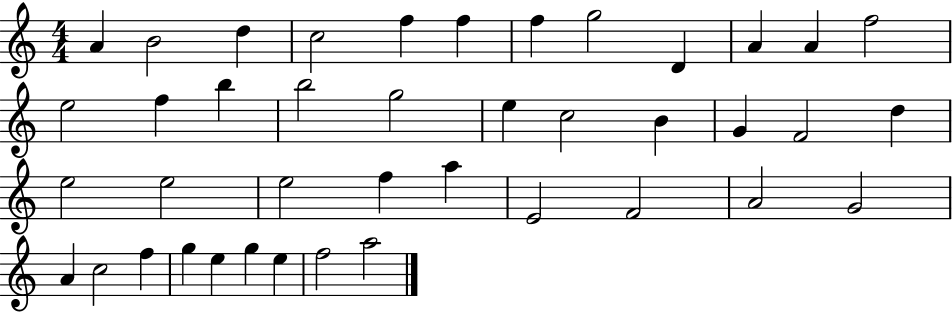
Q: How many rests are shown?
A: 0